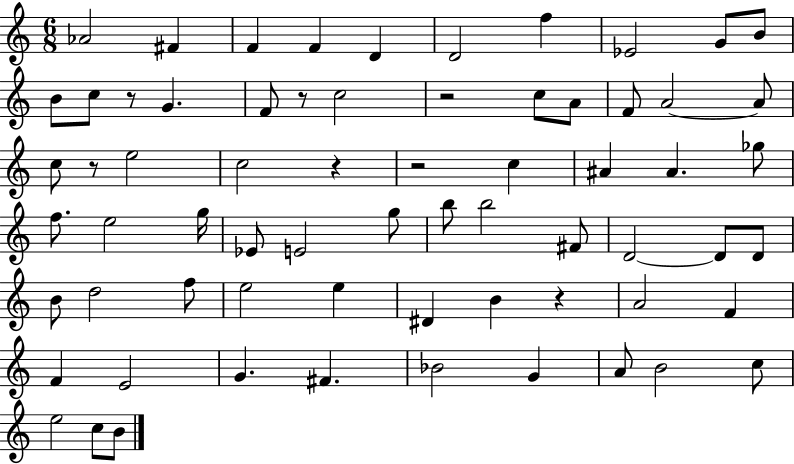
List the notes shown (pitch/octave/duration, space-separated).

Ab4/h F#4/q F4/q F4/q D4/q D4/h F5/q Eb4/h G4/e B4/e B4/e C5/e R/e G4/q. F4/e R/e C5/h R/h C5/e A4/e F4/e A4/h A4/e C5/e R/e E5/h C5/h R/q R/h C5/q A#4/q A#4/q. Gb5/e F5/e. E5/h G5/s Eb4/e E4/h G5/e B5/e B5/h F#4/e D4/h D4/e D4/e B4/e D5/h F5/e E5/h E5/q D#4/q B4/q R/q A4/h F4/q F4/q E4/h G4/q. F#4/q. Bb4/h G4/q A4/e B4/h C5/e E5/h C5/e B4/e